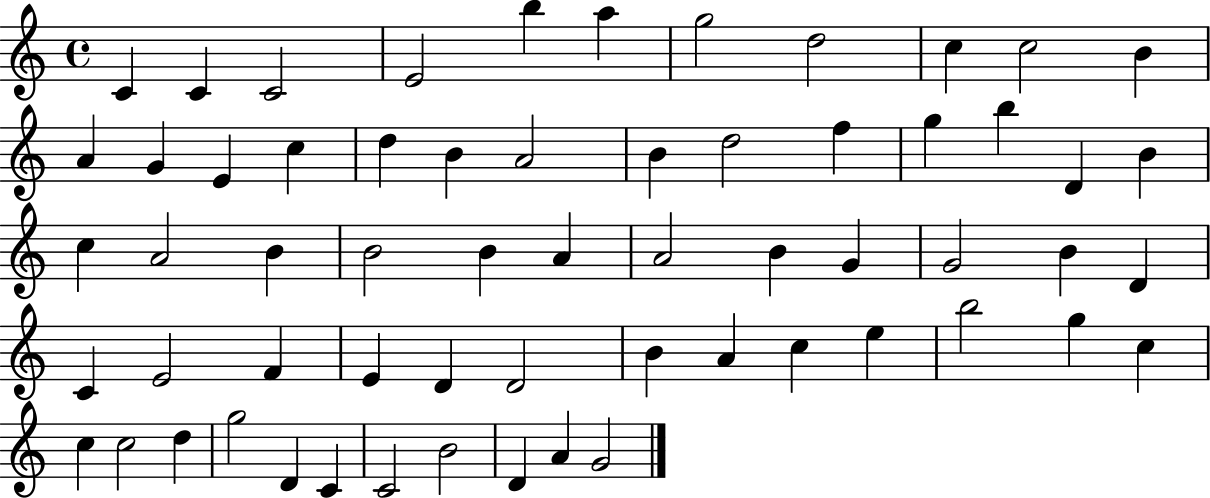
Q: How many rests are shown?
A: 0